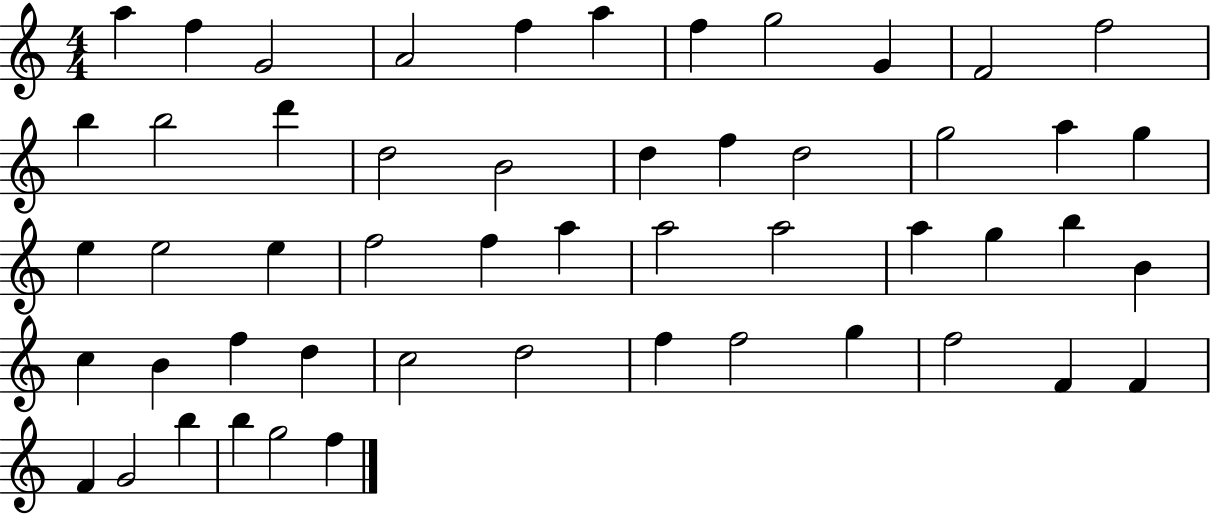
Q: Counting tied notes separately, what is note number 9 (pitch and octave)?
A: G4